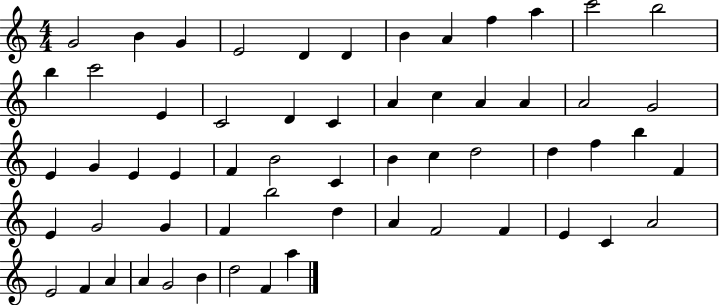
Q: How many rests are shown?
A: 0